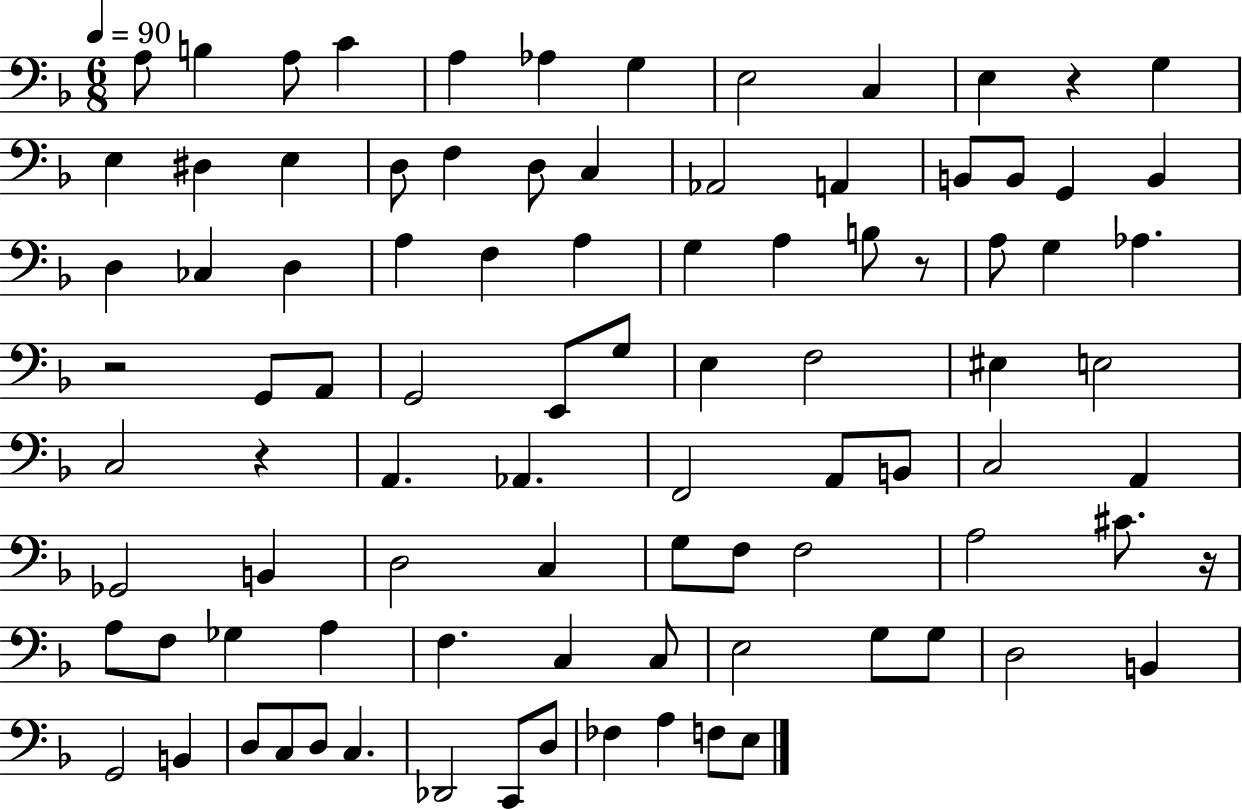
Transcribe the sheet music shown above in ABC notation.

X:1
T:
M:6/8
L:1/8
Q:1/4=90
K:F clef=bass
A, =B,2 A, C2 | A,2 _A,2 G,2 | E,4 C,2 | E,2 z2 G,2 |
E,2 ^D,2 E,2 | D, F,2 D, C,2 | _A,,4 =A,,2 | =B,, =B,, G,,2 =B,,2 |
D,2 _C,2 D,2 | A,2 F,2 A,2 | G,2 A,2 =B, z | A, G,2 _A,3 |
z4 G,, A,, | G,,4 E,, G, | E,2 F,4 | ^E,2 =E,4 |
C,4 z2 | A,,3 _A,,3 | F,,4 A,, =B,, | C,4 A,,2 |
_G,,4 =B,,2 | D,4 C,2 | G, F, F,4 | A,4 ^C3/2 z/2 |
A, F, _G,2 A,2 | F,3 C,2 C, | E,4 G, G, | D,4 =B,,2 |
G,,4 =B,,2 | D, C, D, C,3 | _D,,4 C,, =D, | _F,2 A,2 =F, E, |]